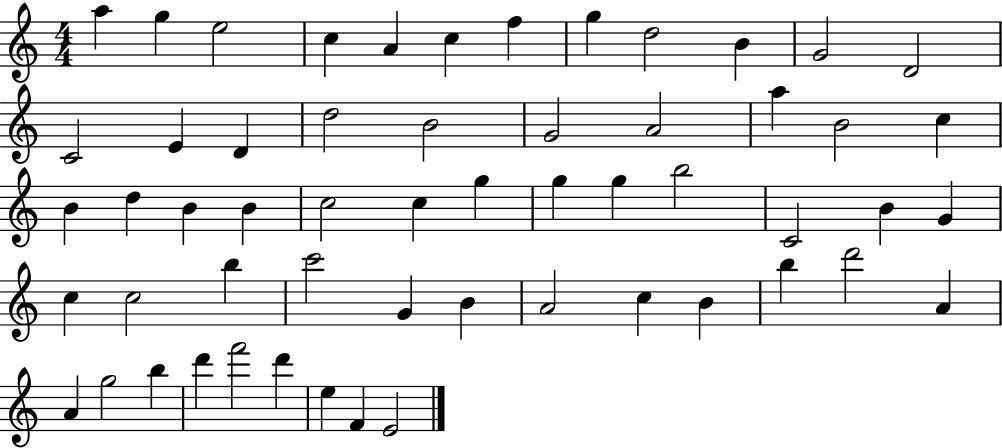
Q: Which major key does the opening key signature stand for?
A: C major